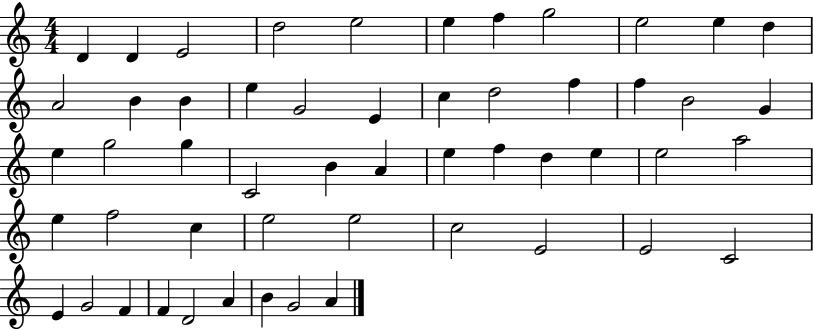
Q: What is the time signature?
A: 4/4